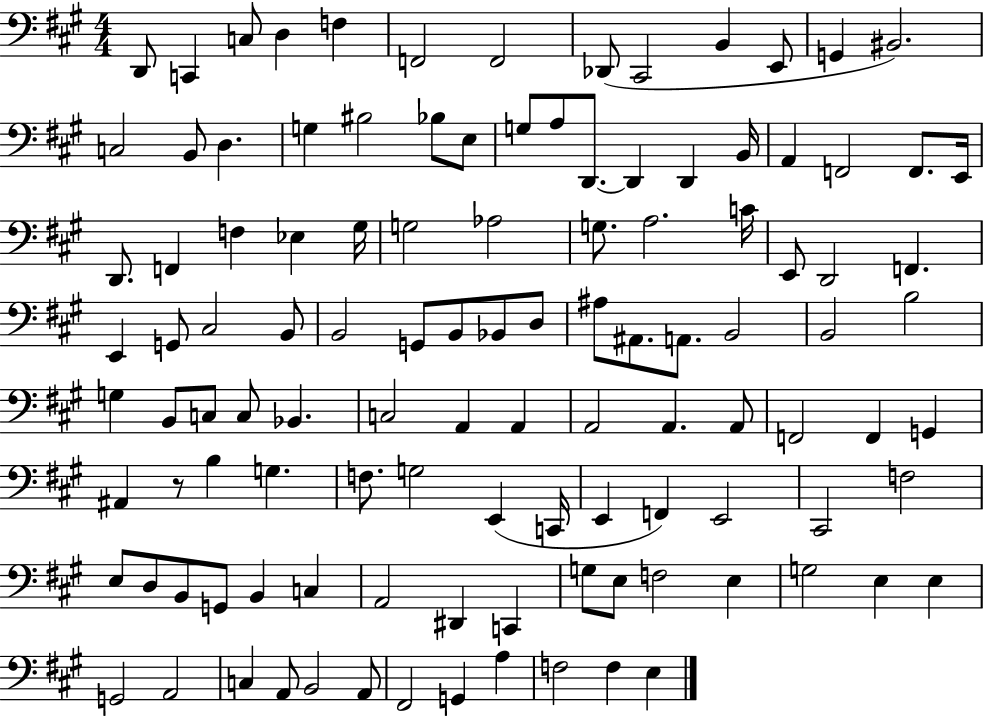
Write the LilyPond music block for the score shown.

{
  \clef bass
  \numericTimeSignature
  \time 4/4
  \key a \major
  d,8 c,4 c8 d4 f4 | f,2 f,2 | des,8( cis,2 b,4 e,8 | g,4 bis,2.) | \break c2 b,8 d4. | g4 bis2 bes8 e8 | g8 a8 d,8.~ d,4 d,4 b,16 | a,4 f,2 f,8. e,16 | \break d,8. f,4 f4 ees4 gis16 | g2 aes2 | g8. a2. c'16 | e,8 d,2 f,4. | \break e,4 g,8 cis2 b,8 | b,2 g,8 b,8 bes,8 d8 | ais8 ais,8. a,8. b,2 | b,2 b2 | \break g4 b,8 c8 c8 bes,4. | c2 a,4 a,4 | a,2 a,4. a,8 | f,2 f,4 g,4 | \break ais,4 r8 b4 g4. | f8. g2 e,4( c,16 | e,4 f,4) e,2 | cis,2 f2 | \break e8 d8 b,8 g,8 b,4 c4 | a,2 dis,4 c,4 | g8 e8 f2 e4 | g2 e4 e4 | \break g,2 a,2 | c4 a,8 b,2 a,8 | fis,2 g,4 a4 | f2 f4 e4 | \break \bar "|."
}